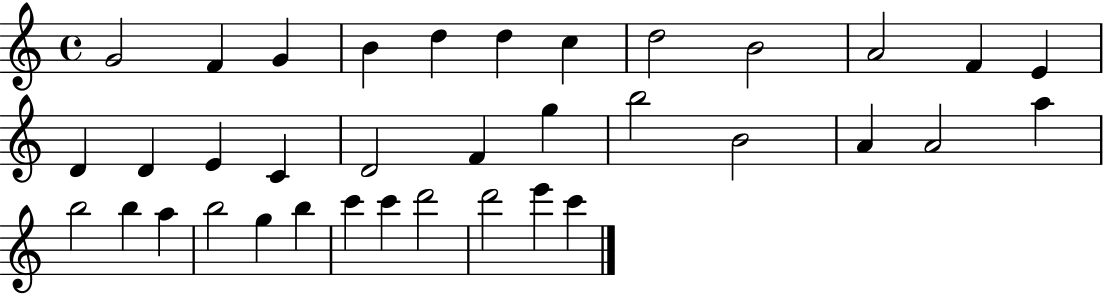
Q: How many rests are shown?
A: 0